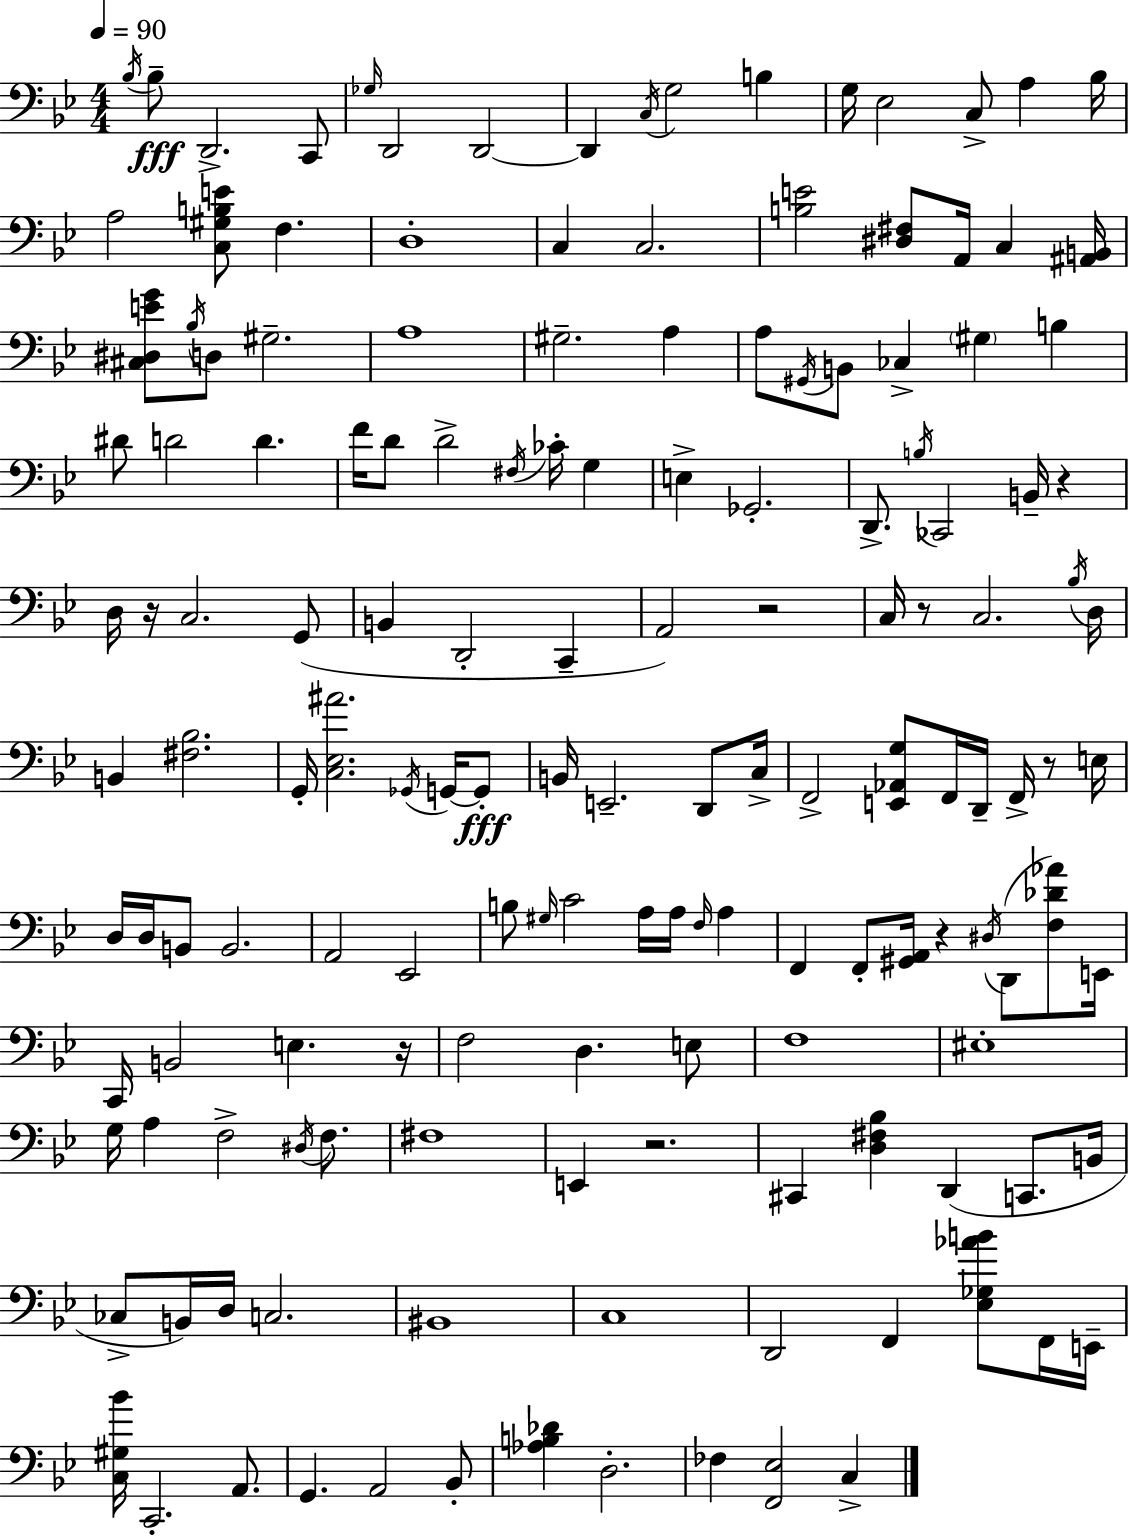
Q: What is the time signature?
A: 4/4